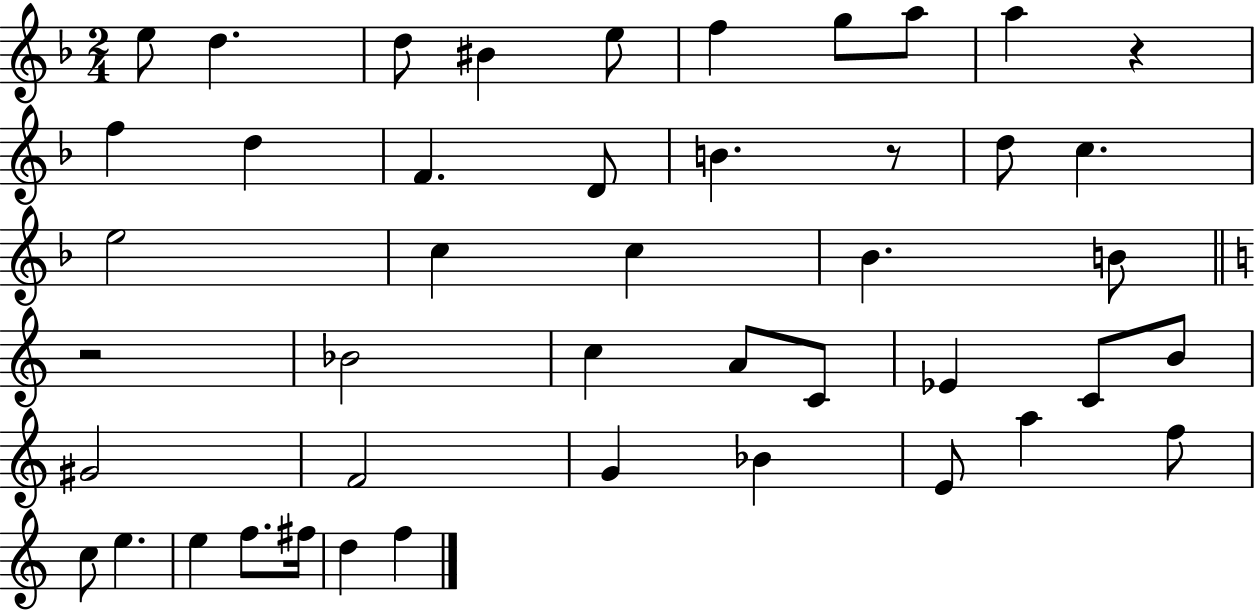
X:1
T:
M:2/4
L:1/8
K:F
e d3 | d ^B2 e | f2 g a | a2 z2 |
f2 d2 | F3 D | =B3 z | d c3 |
e4 | c2 c2 | B3 =B ||
K:Am
z4 | _B4 | c2 A C | _E2 C B |
^G4 | F4 | G2 _B2 | E a2 f |
c e3 | e2 f3/2 ^f/2 | d2 f2 |]